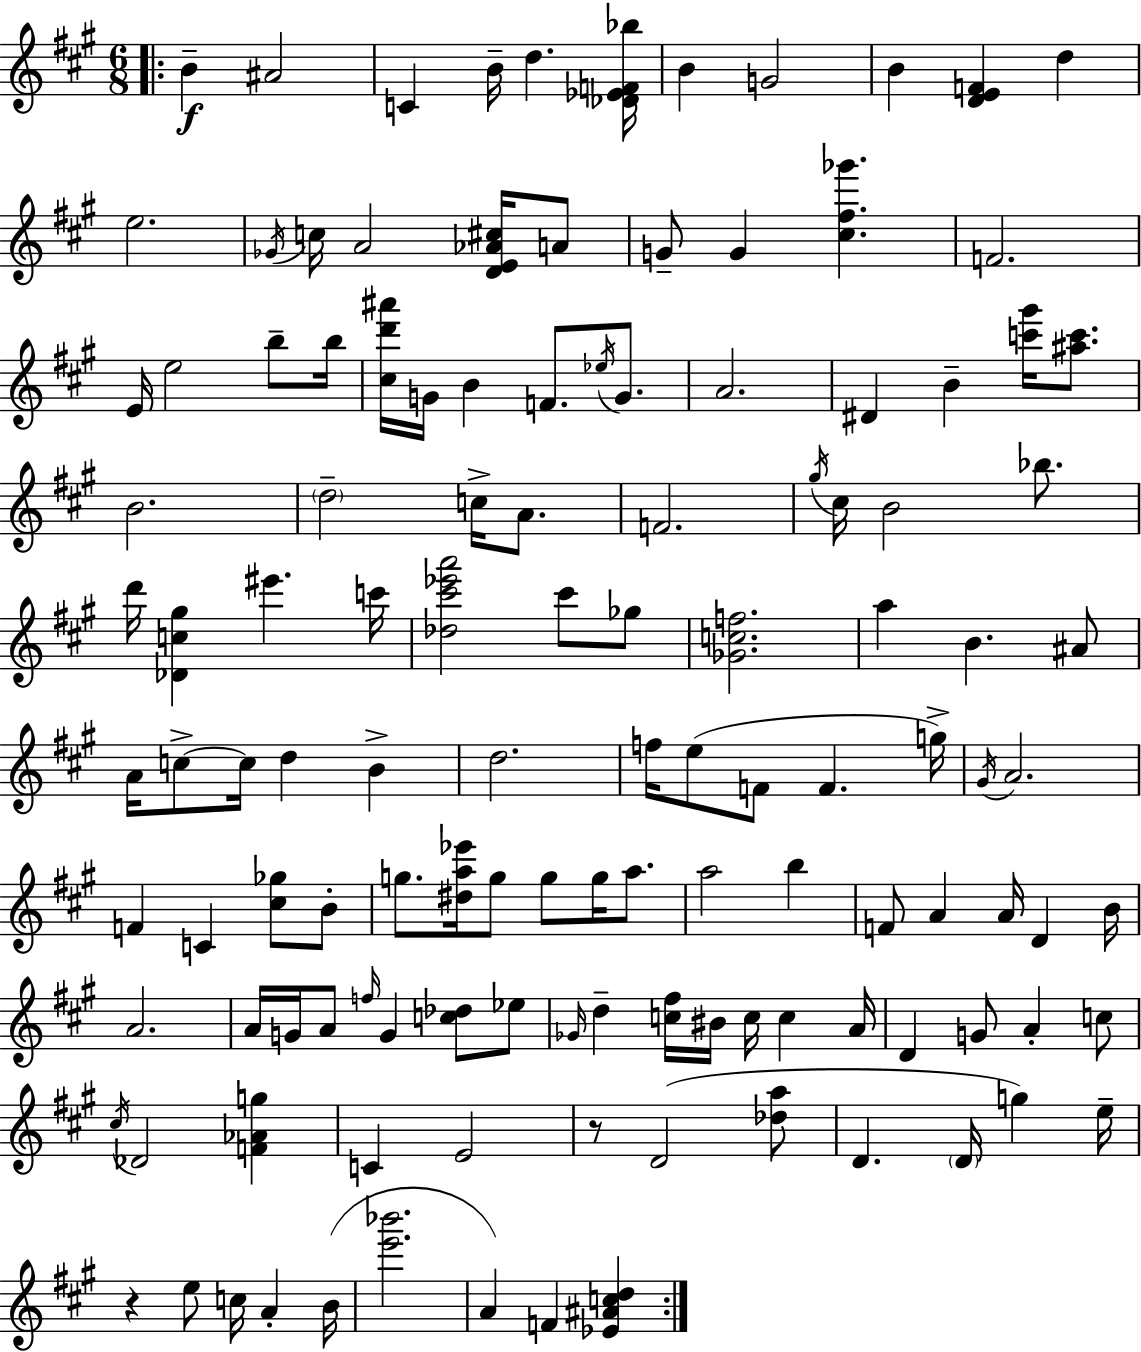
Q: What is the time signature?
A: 6/8